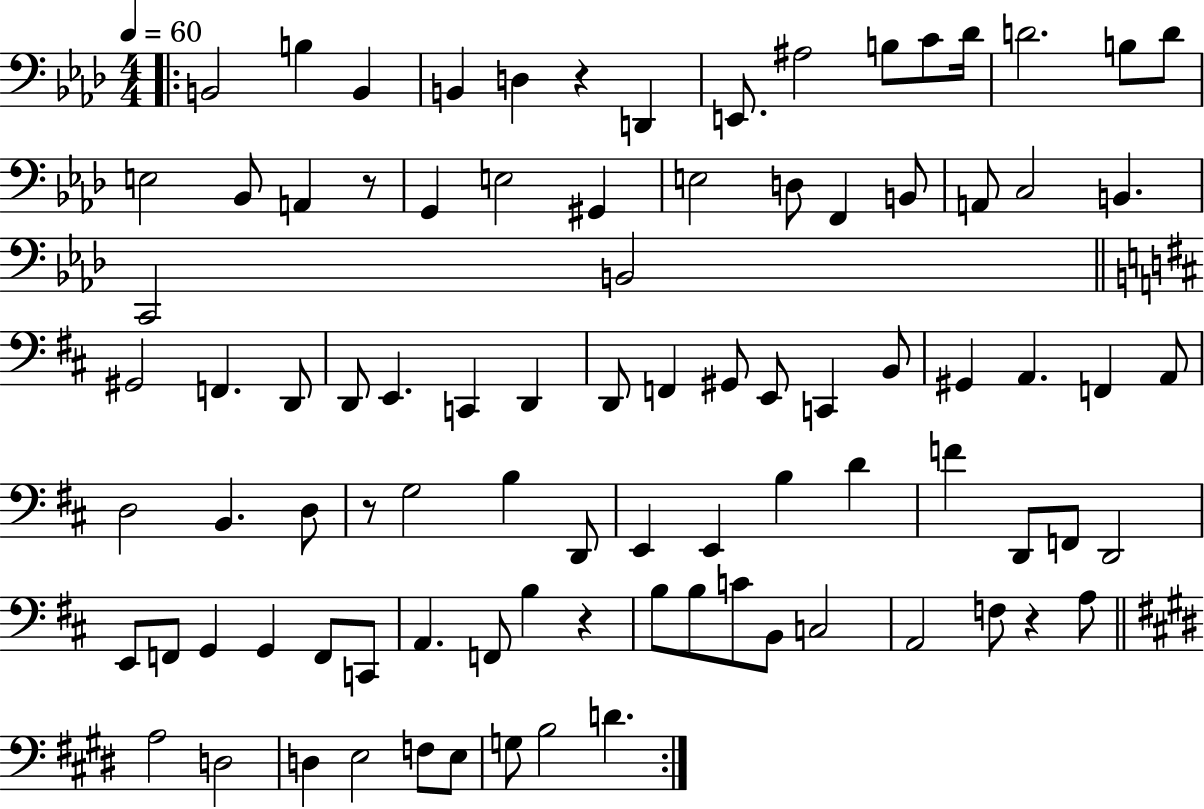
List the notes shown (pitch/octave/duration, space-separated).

B2/h B3/q B2/q B2/q D3/q R/q D2/q E2/e. A#3/h B3/e C4/e Db4/s D4/h. B3/e D4/e E3/h Bb2/e A2/q R/e G2/q E3/h G#2/q E3/h D3/e F2/q B2/e A2/e C3/h B2/q. C2/h B2/h G#2/h F2/q. D2/e D2/e E2/q. C2/q D2/q D2/e F2/q G#2/e E2/e C2/q B2/e G#2/q A2/q. F2/q A2/e D3/h B2/q. D3/e R/e G3/h B3/q D2/e E2/q E2/q B3/q D4/q F4/q D2/e F2/e D2/h E2/e F2/e G2/q G2/q F2/e C2/e A2/q. F2/e B3/q R/q B3/e B3/e C4/e B2/e C3/h A2/h F3/e R/q A3/e A3/h D3/h D3/q E3/h F3/e E3/e G3/e B3/h D4/q.